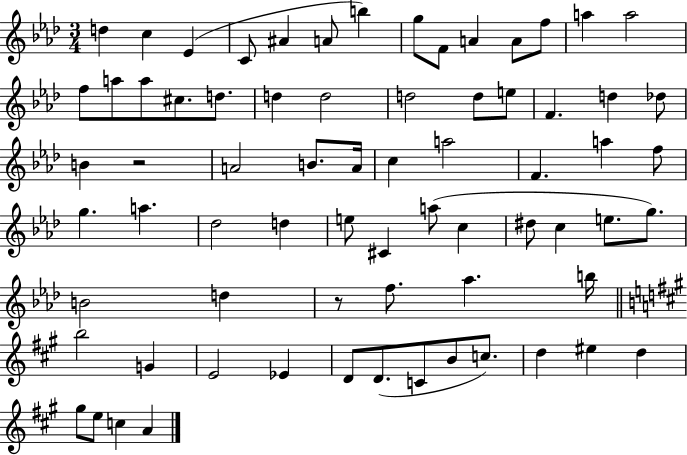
{
  \clef treble
  \numericTimeSignature
  \time 3/4
  \key aes \major
  d''4 c''4 ees'4( | c'8 ais'4 a'8 b''4) | g''8 f'8 a'4 a'8 f''8 | a''4 a''2 | \break f''8 a''8 a''8 cis''8. d''8. | d''4 d''2 | d''2 d''8 e''8 | f'4. d''4 des''8 | \break b'4 r2 | a'2 b'8. a'16 | c''4 a''2 | f'4. a''4 f''8 | \break g''4. a''4. | des''2 d''4 | e''8 cis'4 a''8( c''4 | dis''8 c''4 e''8. g''8.) | \break b'2 d''4 | r8 f''8. aes''4. b''16 | \bar "||" \break \key a \major b''2 g'4 | e'2 ees'4 | d'8 d'8.( c'8 b'8 c''8.) | d''4 eis''4 d''4 | \break gis''8 e''8 c''4 a'4 | \bar "|."
}